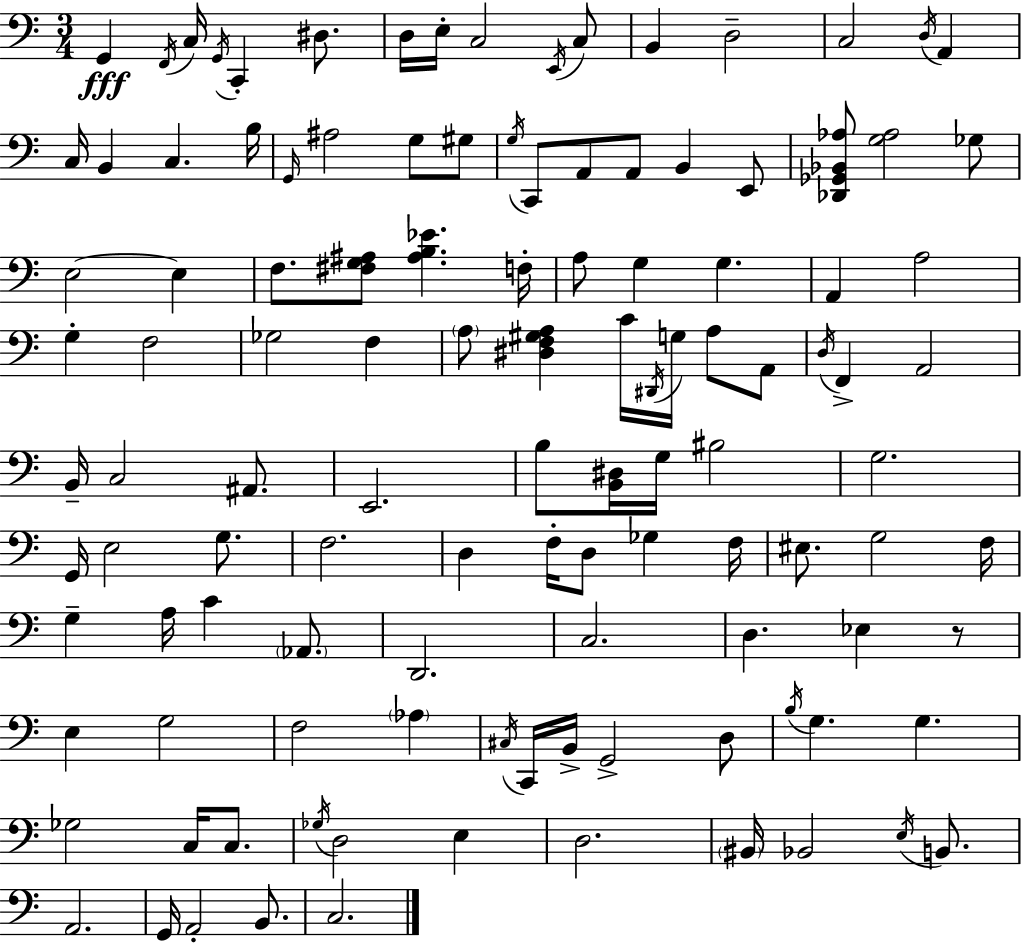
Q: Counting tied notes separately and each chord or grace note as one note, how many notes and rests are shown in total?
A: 116